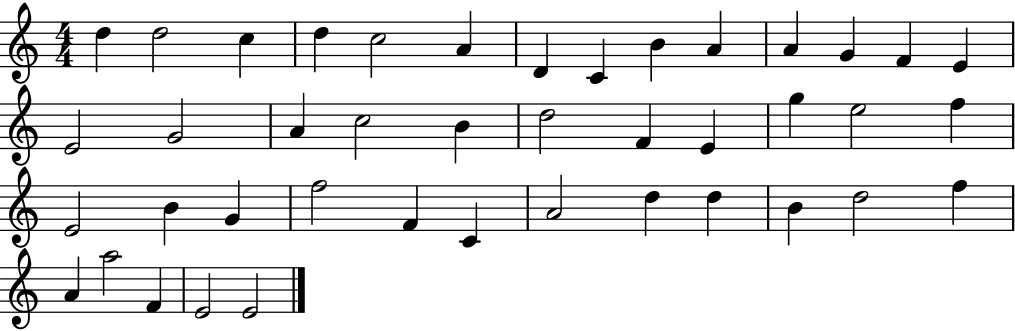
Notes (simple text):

D5/q D5/h C5/q D5/q C5/h A4/q D4/q C4/q B4/q A4/q A4/q G4/q F4/q E4/q E4/h G4/h A4/q C5/h B4/q D5/h F4/q E4/q G5/q E5/h F5/q E4/h B4/q G4/q F5/h F4/q C4/q A4/h D5/q D5/q B4/q D5/h F5/q A4/q A5/h F4/q E4/h E4/h